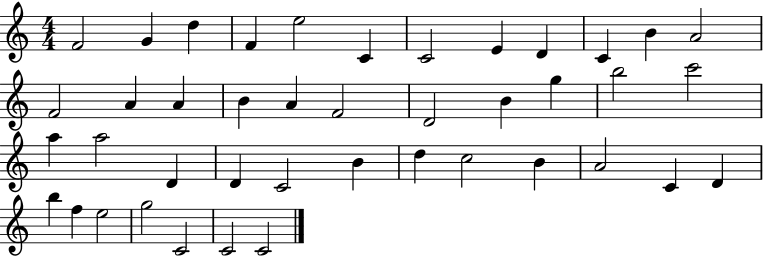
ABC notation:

X:1
T:
M:4/4
L:1/8
K:C
F4 G2 d2 | F2 e4 C2 | C4 E2 D2 | C2 B2 A4 |
F4 A2 A2 | B2 A2 F4 | D4 B2 g2 | b4 c'4 |
a2 a4 D2 | D2 C4 B2 | d2 c4 B2 | A4 C2 D2 |
b2 f2 e4 | g4 C4 | C4 C4 |]